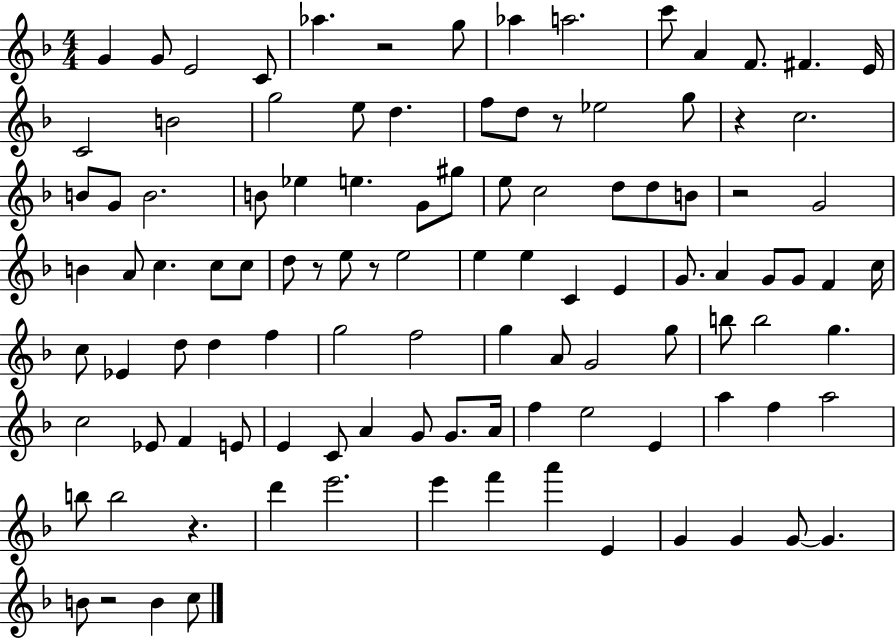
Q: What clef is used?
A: treble